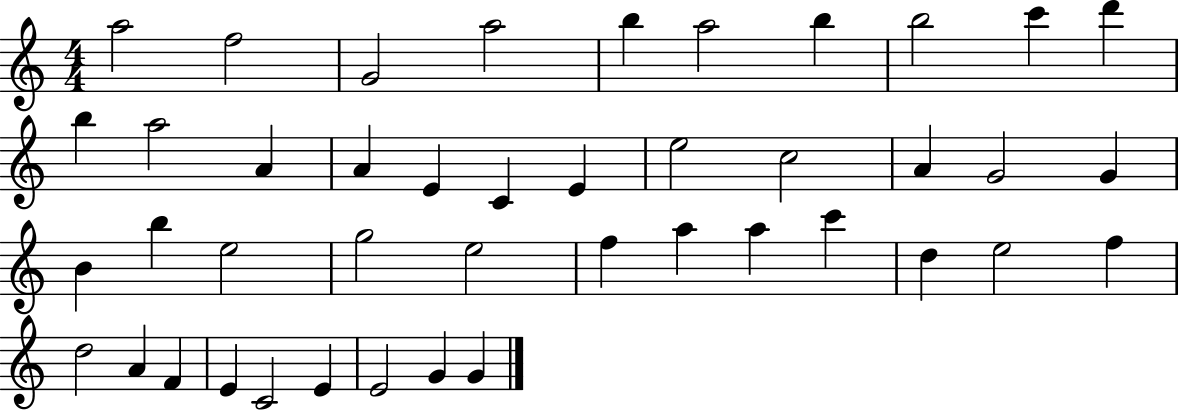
A5/h F5/h G4/h A5/h B5/q A5/h B5/q B5/h C6/q D6/q B5/q A5/h A4/q A4/q E4/q C4/q E4/q E5/h C5/h A4/q G4/h G4/q B4/q B5/q E5/h G5/h E5/h F5/q A5/q A5/q C6/q D5/q E5/h F5/q D5/h A4/q F4/q E4/q C4/h E4/q E4/h G4/q G4/q